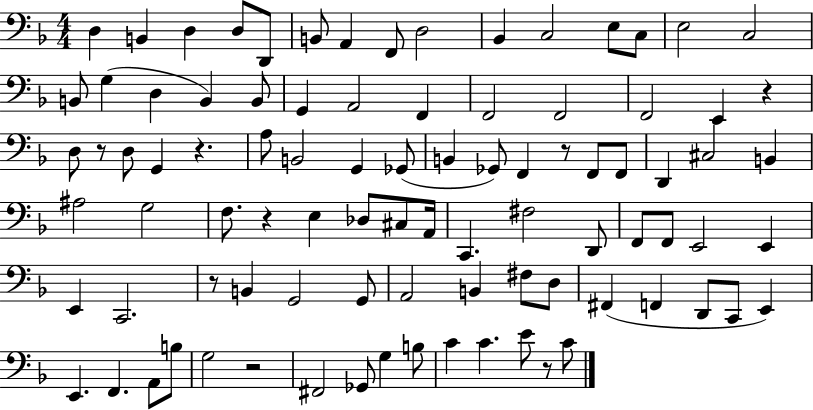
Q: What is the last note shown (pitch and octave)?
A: C4